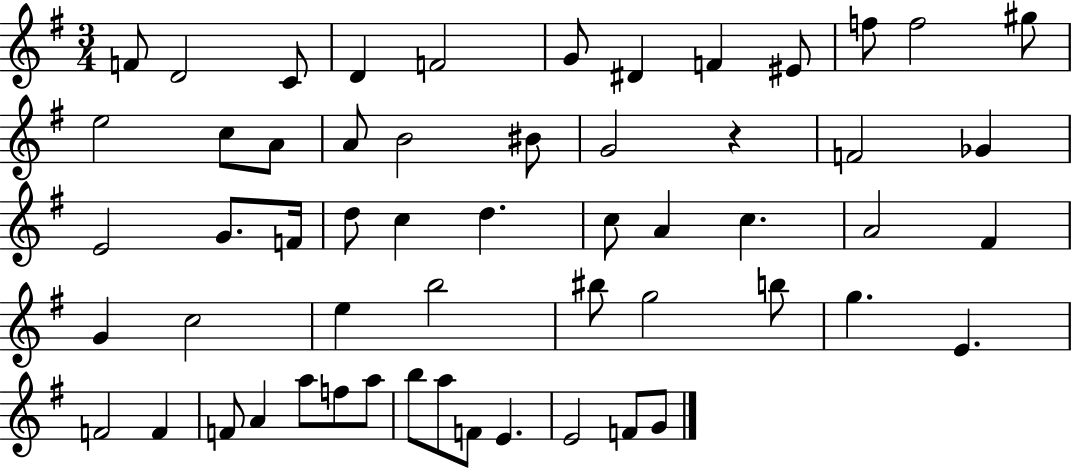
{
  \clef treble
  \numericTimeSignature
  \time 3/4
  \key g \major
  f'8 d'2 c'8 | d'4 f'2 | g'8 dis'4 f'4 eis'8 | f''8 f''2 gis''8 | \break e''2 c''8 a'8 | a'8 b'2 bis'8 | g'2 r4 | f'2 ges'4 | \break e'2 g'8. f'16 | d''8 c''4 d''4. | c''8 a'4 c''4. | a'2 fis'4 | \break g'4 c''2 | e''4 b''2 | bis''8 g''2 b''8 | g''4. e'4. | \break f'2 f'4 | f'8 a'4 a''8 f''8 a''8 | b''8 a''8 f'8 e'4. | e'2 f'8 g'8 | \break \bar "|."
}